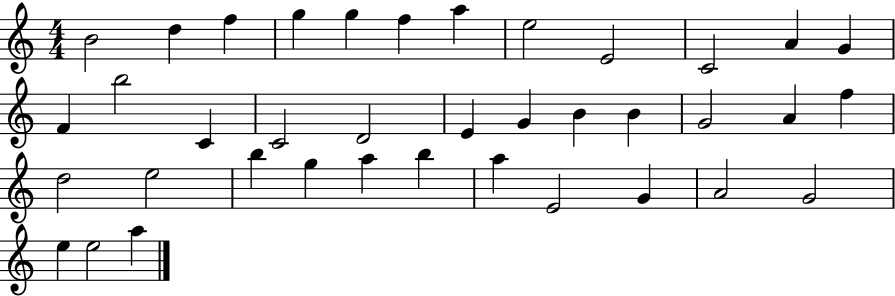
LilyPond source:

{
  \clef treble
  \numericTimeSignature
  \time 4/4
  \key c \major
  b'2 d''4 f''4 | g''4 g''4 f''4 a''4 | e''2 e'2 | c'2 a'4 g'4 | \break f'4 b''2 c'4 | c'2 d'2 | e'4 g'4 b'4 b'4 | g'2 a'4 f''4 | \break d''2 e''2 | b''4 g''4 a''4 b''4 | a''4 e'2 g'4 | a'2 g'2 | \break e''4 e''2 a''4 | \bar "|."
}